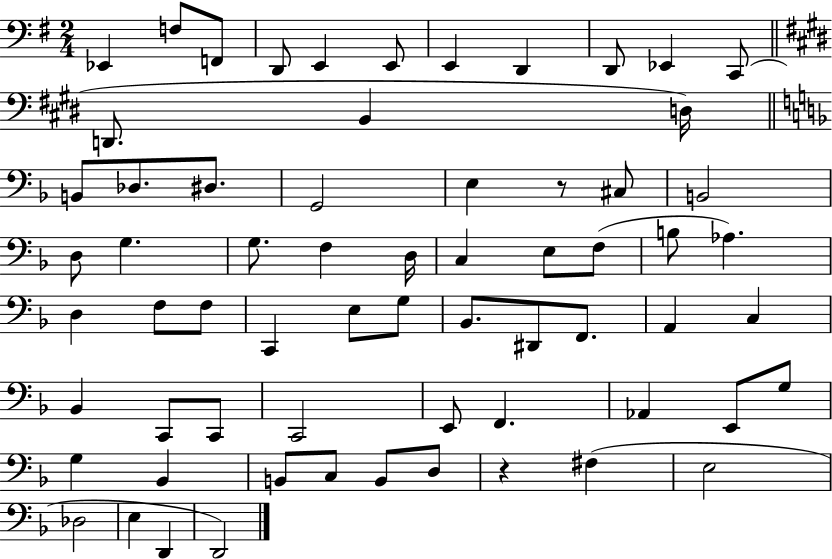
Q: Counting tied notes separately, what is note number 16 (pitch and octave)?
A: Db3